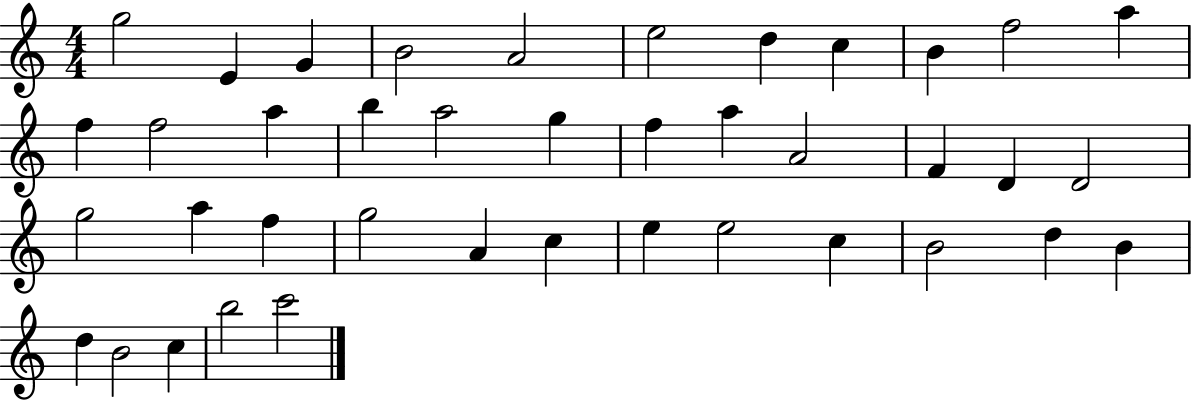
G5/h E4/q G4/q B4/h A4/h E5/h D5/q C5/q B4/q F5/h A5/q F5/q F5/h A5/q B5/q A5/h G5/q F5/q A5/q A4/h F4/q D4/q D4/h G5/h A5/q F5/q G5/h A4/q C5/q E5/q E5/h C5/q B4/h D5/q B4/q D5/q B4/h C5/q B5/h C6/h